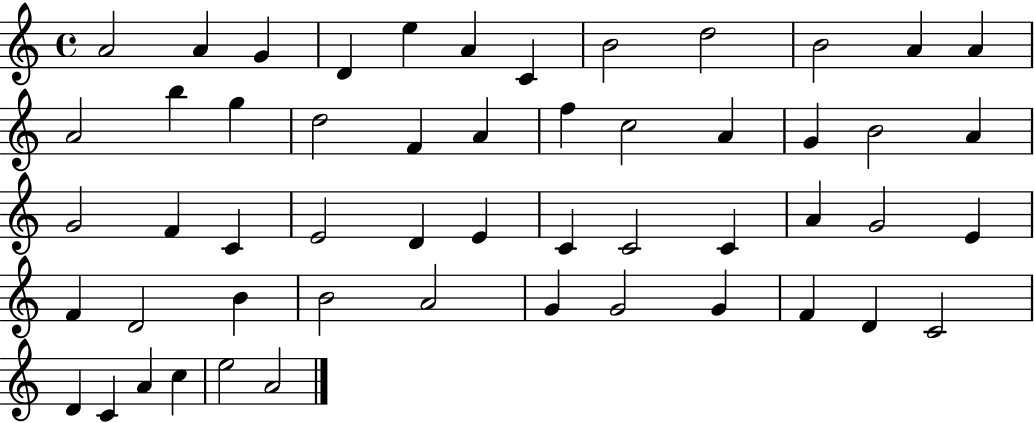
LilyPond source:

{
  \clef treble
  \time 4/4
  \defaultTimeSignature
  \key c \major
  a'2 a'4 g'4 | d'4 e''4 a'4 c'4 | b'2 d''2 | b'2 a'4 a'4 | \break a'2 b''4 g''4 | d''2 f'4 a'4 | f''4 c''2 a'4 | g'4 b'2 a'4 | \break g'2 f'4 c'4 | e'2 d'4 e'4 | c'4 c'2 c'4 | a'4 g'2 e'4 | \break f'4 d'2 b'4 | b'2 a'2 | g'4 g'2 g'4 | f'4 d'4 c'2 | \break d'4 c'4 a'4 c''4 | e''2 a'2 | \bar "|."
}